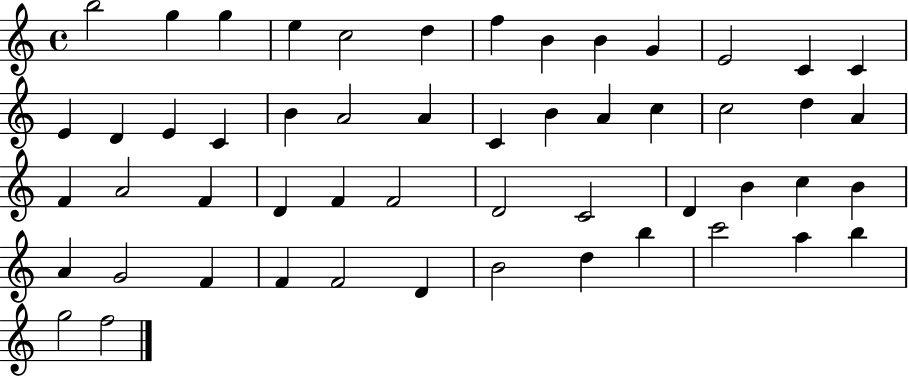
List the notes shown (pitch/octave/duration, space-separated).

B5/h G5/q G5/q E5/q C5/h D5/q F5/q B4/q B4/q G4/q E4/h C4/q C4/q E4/q D4/q E4/q C4/q B4/q A4/h A4/q C4/q B4/q A4/q C5/q C5/h D5/q A4/q F4/q A4/h F4/q D4/q F4/q F4/h D4/h C4/h D4/q B4/q C5/q B4/q A4/q G4/h F4/q F4/q F4/h D4/q B4/h D5/q B5/q C6/h A5/q B5/q G5/h F5/h